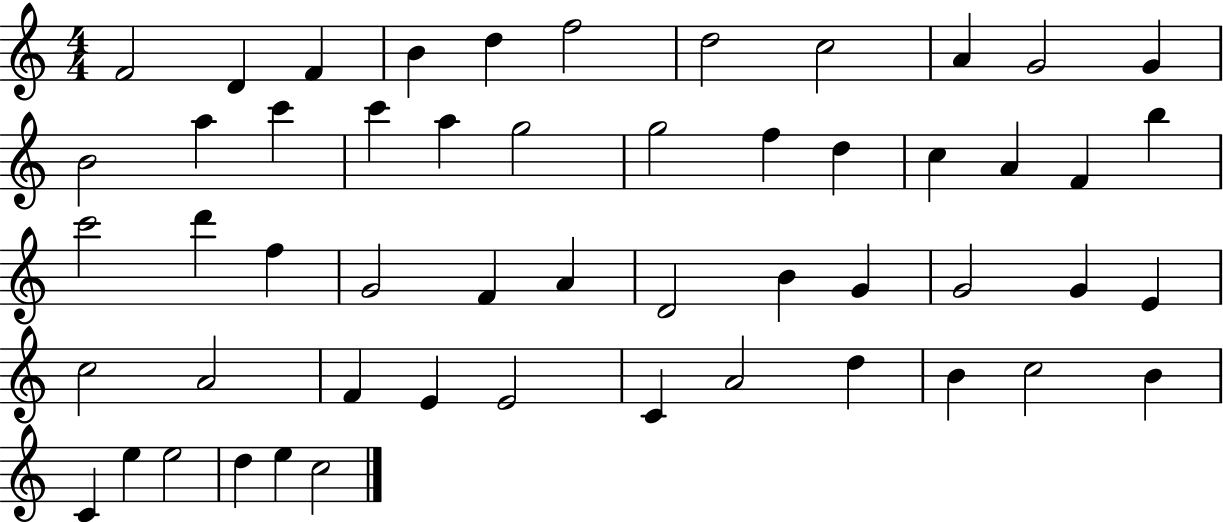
{
  \clef treble
  \numericTimeSignature
  \time 4/4
  \key c \major
  f'2 d'4 f'4 | b'4 d''4 f''2 | d''2 c''2 | a'4 g'2 g'4 | \break b'2 a''4 c'''4 | c'''4 a''4 g''2 | g''2 f''4 d''4 | c''4 a'4 f'4 b''4 | \break c'''2 d'''4 f''4 | g'2 f'4 a'4 | d'2 b'4 g'4 | g'2 g'4 e'4 | \break c''2 a'2 | f'4 e'4 e'2 | c'4 a'2 d''4 | b'4 c''2 b'4 | \break c'4 e''4 e''2 | d''4 e''4 c''2 | \bar "|."
}